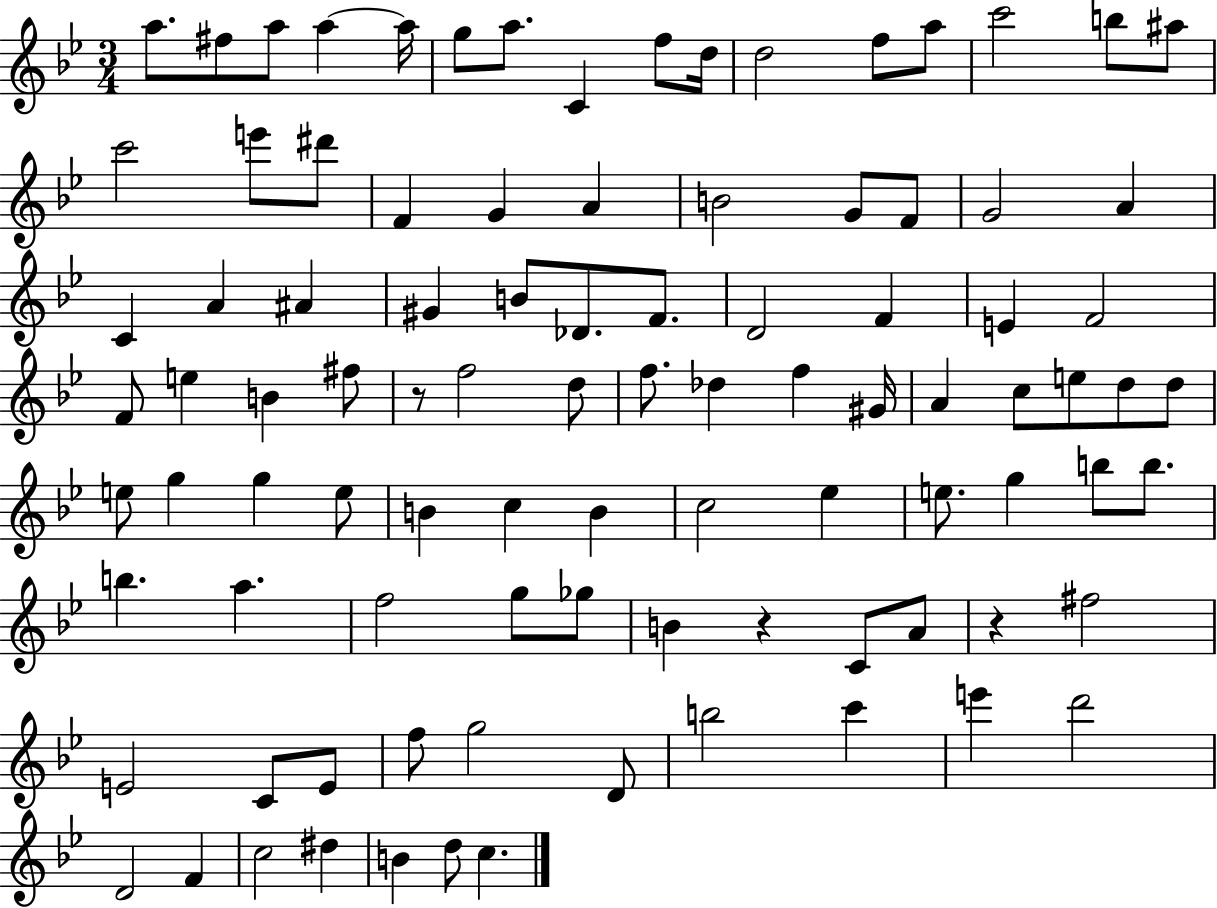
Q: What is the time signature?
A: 3/4